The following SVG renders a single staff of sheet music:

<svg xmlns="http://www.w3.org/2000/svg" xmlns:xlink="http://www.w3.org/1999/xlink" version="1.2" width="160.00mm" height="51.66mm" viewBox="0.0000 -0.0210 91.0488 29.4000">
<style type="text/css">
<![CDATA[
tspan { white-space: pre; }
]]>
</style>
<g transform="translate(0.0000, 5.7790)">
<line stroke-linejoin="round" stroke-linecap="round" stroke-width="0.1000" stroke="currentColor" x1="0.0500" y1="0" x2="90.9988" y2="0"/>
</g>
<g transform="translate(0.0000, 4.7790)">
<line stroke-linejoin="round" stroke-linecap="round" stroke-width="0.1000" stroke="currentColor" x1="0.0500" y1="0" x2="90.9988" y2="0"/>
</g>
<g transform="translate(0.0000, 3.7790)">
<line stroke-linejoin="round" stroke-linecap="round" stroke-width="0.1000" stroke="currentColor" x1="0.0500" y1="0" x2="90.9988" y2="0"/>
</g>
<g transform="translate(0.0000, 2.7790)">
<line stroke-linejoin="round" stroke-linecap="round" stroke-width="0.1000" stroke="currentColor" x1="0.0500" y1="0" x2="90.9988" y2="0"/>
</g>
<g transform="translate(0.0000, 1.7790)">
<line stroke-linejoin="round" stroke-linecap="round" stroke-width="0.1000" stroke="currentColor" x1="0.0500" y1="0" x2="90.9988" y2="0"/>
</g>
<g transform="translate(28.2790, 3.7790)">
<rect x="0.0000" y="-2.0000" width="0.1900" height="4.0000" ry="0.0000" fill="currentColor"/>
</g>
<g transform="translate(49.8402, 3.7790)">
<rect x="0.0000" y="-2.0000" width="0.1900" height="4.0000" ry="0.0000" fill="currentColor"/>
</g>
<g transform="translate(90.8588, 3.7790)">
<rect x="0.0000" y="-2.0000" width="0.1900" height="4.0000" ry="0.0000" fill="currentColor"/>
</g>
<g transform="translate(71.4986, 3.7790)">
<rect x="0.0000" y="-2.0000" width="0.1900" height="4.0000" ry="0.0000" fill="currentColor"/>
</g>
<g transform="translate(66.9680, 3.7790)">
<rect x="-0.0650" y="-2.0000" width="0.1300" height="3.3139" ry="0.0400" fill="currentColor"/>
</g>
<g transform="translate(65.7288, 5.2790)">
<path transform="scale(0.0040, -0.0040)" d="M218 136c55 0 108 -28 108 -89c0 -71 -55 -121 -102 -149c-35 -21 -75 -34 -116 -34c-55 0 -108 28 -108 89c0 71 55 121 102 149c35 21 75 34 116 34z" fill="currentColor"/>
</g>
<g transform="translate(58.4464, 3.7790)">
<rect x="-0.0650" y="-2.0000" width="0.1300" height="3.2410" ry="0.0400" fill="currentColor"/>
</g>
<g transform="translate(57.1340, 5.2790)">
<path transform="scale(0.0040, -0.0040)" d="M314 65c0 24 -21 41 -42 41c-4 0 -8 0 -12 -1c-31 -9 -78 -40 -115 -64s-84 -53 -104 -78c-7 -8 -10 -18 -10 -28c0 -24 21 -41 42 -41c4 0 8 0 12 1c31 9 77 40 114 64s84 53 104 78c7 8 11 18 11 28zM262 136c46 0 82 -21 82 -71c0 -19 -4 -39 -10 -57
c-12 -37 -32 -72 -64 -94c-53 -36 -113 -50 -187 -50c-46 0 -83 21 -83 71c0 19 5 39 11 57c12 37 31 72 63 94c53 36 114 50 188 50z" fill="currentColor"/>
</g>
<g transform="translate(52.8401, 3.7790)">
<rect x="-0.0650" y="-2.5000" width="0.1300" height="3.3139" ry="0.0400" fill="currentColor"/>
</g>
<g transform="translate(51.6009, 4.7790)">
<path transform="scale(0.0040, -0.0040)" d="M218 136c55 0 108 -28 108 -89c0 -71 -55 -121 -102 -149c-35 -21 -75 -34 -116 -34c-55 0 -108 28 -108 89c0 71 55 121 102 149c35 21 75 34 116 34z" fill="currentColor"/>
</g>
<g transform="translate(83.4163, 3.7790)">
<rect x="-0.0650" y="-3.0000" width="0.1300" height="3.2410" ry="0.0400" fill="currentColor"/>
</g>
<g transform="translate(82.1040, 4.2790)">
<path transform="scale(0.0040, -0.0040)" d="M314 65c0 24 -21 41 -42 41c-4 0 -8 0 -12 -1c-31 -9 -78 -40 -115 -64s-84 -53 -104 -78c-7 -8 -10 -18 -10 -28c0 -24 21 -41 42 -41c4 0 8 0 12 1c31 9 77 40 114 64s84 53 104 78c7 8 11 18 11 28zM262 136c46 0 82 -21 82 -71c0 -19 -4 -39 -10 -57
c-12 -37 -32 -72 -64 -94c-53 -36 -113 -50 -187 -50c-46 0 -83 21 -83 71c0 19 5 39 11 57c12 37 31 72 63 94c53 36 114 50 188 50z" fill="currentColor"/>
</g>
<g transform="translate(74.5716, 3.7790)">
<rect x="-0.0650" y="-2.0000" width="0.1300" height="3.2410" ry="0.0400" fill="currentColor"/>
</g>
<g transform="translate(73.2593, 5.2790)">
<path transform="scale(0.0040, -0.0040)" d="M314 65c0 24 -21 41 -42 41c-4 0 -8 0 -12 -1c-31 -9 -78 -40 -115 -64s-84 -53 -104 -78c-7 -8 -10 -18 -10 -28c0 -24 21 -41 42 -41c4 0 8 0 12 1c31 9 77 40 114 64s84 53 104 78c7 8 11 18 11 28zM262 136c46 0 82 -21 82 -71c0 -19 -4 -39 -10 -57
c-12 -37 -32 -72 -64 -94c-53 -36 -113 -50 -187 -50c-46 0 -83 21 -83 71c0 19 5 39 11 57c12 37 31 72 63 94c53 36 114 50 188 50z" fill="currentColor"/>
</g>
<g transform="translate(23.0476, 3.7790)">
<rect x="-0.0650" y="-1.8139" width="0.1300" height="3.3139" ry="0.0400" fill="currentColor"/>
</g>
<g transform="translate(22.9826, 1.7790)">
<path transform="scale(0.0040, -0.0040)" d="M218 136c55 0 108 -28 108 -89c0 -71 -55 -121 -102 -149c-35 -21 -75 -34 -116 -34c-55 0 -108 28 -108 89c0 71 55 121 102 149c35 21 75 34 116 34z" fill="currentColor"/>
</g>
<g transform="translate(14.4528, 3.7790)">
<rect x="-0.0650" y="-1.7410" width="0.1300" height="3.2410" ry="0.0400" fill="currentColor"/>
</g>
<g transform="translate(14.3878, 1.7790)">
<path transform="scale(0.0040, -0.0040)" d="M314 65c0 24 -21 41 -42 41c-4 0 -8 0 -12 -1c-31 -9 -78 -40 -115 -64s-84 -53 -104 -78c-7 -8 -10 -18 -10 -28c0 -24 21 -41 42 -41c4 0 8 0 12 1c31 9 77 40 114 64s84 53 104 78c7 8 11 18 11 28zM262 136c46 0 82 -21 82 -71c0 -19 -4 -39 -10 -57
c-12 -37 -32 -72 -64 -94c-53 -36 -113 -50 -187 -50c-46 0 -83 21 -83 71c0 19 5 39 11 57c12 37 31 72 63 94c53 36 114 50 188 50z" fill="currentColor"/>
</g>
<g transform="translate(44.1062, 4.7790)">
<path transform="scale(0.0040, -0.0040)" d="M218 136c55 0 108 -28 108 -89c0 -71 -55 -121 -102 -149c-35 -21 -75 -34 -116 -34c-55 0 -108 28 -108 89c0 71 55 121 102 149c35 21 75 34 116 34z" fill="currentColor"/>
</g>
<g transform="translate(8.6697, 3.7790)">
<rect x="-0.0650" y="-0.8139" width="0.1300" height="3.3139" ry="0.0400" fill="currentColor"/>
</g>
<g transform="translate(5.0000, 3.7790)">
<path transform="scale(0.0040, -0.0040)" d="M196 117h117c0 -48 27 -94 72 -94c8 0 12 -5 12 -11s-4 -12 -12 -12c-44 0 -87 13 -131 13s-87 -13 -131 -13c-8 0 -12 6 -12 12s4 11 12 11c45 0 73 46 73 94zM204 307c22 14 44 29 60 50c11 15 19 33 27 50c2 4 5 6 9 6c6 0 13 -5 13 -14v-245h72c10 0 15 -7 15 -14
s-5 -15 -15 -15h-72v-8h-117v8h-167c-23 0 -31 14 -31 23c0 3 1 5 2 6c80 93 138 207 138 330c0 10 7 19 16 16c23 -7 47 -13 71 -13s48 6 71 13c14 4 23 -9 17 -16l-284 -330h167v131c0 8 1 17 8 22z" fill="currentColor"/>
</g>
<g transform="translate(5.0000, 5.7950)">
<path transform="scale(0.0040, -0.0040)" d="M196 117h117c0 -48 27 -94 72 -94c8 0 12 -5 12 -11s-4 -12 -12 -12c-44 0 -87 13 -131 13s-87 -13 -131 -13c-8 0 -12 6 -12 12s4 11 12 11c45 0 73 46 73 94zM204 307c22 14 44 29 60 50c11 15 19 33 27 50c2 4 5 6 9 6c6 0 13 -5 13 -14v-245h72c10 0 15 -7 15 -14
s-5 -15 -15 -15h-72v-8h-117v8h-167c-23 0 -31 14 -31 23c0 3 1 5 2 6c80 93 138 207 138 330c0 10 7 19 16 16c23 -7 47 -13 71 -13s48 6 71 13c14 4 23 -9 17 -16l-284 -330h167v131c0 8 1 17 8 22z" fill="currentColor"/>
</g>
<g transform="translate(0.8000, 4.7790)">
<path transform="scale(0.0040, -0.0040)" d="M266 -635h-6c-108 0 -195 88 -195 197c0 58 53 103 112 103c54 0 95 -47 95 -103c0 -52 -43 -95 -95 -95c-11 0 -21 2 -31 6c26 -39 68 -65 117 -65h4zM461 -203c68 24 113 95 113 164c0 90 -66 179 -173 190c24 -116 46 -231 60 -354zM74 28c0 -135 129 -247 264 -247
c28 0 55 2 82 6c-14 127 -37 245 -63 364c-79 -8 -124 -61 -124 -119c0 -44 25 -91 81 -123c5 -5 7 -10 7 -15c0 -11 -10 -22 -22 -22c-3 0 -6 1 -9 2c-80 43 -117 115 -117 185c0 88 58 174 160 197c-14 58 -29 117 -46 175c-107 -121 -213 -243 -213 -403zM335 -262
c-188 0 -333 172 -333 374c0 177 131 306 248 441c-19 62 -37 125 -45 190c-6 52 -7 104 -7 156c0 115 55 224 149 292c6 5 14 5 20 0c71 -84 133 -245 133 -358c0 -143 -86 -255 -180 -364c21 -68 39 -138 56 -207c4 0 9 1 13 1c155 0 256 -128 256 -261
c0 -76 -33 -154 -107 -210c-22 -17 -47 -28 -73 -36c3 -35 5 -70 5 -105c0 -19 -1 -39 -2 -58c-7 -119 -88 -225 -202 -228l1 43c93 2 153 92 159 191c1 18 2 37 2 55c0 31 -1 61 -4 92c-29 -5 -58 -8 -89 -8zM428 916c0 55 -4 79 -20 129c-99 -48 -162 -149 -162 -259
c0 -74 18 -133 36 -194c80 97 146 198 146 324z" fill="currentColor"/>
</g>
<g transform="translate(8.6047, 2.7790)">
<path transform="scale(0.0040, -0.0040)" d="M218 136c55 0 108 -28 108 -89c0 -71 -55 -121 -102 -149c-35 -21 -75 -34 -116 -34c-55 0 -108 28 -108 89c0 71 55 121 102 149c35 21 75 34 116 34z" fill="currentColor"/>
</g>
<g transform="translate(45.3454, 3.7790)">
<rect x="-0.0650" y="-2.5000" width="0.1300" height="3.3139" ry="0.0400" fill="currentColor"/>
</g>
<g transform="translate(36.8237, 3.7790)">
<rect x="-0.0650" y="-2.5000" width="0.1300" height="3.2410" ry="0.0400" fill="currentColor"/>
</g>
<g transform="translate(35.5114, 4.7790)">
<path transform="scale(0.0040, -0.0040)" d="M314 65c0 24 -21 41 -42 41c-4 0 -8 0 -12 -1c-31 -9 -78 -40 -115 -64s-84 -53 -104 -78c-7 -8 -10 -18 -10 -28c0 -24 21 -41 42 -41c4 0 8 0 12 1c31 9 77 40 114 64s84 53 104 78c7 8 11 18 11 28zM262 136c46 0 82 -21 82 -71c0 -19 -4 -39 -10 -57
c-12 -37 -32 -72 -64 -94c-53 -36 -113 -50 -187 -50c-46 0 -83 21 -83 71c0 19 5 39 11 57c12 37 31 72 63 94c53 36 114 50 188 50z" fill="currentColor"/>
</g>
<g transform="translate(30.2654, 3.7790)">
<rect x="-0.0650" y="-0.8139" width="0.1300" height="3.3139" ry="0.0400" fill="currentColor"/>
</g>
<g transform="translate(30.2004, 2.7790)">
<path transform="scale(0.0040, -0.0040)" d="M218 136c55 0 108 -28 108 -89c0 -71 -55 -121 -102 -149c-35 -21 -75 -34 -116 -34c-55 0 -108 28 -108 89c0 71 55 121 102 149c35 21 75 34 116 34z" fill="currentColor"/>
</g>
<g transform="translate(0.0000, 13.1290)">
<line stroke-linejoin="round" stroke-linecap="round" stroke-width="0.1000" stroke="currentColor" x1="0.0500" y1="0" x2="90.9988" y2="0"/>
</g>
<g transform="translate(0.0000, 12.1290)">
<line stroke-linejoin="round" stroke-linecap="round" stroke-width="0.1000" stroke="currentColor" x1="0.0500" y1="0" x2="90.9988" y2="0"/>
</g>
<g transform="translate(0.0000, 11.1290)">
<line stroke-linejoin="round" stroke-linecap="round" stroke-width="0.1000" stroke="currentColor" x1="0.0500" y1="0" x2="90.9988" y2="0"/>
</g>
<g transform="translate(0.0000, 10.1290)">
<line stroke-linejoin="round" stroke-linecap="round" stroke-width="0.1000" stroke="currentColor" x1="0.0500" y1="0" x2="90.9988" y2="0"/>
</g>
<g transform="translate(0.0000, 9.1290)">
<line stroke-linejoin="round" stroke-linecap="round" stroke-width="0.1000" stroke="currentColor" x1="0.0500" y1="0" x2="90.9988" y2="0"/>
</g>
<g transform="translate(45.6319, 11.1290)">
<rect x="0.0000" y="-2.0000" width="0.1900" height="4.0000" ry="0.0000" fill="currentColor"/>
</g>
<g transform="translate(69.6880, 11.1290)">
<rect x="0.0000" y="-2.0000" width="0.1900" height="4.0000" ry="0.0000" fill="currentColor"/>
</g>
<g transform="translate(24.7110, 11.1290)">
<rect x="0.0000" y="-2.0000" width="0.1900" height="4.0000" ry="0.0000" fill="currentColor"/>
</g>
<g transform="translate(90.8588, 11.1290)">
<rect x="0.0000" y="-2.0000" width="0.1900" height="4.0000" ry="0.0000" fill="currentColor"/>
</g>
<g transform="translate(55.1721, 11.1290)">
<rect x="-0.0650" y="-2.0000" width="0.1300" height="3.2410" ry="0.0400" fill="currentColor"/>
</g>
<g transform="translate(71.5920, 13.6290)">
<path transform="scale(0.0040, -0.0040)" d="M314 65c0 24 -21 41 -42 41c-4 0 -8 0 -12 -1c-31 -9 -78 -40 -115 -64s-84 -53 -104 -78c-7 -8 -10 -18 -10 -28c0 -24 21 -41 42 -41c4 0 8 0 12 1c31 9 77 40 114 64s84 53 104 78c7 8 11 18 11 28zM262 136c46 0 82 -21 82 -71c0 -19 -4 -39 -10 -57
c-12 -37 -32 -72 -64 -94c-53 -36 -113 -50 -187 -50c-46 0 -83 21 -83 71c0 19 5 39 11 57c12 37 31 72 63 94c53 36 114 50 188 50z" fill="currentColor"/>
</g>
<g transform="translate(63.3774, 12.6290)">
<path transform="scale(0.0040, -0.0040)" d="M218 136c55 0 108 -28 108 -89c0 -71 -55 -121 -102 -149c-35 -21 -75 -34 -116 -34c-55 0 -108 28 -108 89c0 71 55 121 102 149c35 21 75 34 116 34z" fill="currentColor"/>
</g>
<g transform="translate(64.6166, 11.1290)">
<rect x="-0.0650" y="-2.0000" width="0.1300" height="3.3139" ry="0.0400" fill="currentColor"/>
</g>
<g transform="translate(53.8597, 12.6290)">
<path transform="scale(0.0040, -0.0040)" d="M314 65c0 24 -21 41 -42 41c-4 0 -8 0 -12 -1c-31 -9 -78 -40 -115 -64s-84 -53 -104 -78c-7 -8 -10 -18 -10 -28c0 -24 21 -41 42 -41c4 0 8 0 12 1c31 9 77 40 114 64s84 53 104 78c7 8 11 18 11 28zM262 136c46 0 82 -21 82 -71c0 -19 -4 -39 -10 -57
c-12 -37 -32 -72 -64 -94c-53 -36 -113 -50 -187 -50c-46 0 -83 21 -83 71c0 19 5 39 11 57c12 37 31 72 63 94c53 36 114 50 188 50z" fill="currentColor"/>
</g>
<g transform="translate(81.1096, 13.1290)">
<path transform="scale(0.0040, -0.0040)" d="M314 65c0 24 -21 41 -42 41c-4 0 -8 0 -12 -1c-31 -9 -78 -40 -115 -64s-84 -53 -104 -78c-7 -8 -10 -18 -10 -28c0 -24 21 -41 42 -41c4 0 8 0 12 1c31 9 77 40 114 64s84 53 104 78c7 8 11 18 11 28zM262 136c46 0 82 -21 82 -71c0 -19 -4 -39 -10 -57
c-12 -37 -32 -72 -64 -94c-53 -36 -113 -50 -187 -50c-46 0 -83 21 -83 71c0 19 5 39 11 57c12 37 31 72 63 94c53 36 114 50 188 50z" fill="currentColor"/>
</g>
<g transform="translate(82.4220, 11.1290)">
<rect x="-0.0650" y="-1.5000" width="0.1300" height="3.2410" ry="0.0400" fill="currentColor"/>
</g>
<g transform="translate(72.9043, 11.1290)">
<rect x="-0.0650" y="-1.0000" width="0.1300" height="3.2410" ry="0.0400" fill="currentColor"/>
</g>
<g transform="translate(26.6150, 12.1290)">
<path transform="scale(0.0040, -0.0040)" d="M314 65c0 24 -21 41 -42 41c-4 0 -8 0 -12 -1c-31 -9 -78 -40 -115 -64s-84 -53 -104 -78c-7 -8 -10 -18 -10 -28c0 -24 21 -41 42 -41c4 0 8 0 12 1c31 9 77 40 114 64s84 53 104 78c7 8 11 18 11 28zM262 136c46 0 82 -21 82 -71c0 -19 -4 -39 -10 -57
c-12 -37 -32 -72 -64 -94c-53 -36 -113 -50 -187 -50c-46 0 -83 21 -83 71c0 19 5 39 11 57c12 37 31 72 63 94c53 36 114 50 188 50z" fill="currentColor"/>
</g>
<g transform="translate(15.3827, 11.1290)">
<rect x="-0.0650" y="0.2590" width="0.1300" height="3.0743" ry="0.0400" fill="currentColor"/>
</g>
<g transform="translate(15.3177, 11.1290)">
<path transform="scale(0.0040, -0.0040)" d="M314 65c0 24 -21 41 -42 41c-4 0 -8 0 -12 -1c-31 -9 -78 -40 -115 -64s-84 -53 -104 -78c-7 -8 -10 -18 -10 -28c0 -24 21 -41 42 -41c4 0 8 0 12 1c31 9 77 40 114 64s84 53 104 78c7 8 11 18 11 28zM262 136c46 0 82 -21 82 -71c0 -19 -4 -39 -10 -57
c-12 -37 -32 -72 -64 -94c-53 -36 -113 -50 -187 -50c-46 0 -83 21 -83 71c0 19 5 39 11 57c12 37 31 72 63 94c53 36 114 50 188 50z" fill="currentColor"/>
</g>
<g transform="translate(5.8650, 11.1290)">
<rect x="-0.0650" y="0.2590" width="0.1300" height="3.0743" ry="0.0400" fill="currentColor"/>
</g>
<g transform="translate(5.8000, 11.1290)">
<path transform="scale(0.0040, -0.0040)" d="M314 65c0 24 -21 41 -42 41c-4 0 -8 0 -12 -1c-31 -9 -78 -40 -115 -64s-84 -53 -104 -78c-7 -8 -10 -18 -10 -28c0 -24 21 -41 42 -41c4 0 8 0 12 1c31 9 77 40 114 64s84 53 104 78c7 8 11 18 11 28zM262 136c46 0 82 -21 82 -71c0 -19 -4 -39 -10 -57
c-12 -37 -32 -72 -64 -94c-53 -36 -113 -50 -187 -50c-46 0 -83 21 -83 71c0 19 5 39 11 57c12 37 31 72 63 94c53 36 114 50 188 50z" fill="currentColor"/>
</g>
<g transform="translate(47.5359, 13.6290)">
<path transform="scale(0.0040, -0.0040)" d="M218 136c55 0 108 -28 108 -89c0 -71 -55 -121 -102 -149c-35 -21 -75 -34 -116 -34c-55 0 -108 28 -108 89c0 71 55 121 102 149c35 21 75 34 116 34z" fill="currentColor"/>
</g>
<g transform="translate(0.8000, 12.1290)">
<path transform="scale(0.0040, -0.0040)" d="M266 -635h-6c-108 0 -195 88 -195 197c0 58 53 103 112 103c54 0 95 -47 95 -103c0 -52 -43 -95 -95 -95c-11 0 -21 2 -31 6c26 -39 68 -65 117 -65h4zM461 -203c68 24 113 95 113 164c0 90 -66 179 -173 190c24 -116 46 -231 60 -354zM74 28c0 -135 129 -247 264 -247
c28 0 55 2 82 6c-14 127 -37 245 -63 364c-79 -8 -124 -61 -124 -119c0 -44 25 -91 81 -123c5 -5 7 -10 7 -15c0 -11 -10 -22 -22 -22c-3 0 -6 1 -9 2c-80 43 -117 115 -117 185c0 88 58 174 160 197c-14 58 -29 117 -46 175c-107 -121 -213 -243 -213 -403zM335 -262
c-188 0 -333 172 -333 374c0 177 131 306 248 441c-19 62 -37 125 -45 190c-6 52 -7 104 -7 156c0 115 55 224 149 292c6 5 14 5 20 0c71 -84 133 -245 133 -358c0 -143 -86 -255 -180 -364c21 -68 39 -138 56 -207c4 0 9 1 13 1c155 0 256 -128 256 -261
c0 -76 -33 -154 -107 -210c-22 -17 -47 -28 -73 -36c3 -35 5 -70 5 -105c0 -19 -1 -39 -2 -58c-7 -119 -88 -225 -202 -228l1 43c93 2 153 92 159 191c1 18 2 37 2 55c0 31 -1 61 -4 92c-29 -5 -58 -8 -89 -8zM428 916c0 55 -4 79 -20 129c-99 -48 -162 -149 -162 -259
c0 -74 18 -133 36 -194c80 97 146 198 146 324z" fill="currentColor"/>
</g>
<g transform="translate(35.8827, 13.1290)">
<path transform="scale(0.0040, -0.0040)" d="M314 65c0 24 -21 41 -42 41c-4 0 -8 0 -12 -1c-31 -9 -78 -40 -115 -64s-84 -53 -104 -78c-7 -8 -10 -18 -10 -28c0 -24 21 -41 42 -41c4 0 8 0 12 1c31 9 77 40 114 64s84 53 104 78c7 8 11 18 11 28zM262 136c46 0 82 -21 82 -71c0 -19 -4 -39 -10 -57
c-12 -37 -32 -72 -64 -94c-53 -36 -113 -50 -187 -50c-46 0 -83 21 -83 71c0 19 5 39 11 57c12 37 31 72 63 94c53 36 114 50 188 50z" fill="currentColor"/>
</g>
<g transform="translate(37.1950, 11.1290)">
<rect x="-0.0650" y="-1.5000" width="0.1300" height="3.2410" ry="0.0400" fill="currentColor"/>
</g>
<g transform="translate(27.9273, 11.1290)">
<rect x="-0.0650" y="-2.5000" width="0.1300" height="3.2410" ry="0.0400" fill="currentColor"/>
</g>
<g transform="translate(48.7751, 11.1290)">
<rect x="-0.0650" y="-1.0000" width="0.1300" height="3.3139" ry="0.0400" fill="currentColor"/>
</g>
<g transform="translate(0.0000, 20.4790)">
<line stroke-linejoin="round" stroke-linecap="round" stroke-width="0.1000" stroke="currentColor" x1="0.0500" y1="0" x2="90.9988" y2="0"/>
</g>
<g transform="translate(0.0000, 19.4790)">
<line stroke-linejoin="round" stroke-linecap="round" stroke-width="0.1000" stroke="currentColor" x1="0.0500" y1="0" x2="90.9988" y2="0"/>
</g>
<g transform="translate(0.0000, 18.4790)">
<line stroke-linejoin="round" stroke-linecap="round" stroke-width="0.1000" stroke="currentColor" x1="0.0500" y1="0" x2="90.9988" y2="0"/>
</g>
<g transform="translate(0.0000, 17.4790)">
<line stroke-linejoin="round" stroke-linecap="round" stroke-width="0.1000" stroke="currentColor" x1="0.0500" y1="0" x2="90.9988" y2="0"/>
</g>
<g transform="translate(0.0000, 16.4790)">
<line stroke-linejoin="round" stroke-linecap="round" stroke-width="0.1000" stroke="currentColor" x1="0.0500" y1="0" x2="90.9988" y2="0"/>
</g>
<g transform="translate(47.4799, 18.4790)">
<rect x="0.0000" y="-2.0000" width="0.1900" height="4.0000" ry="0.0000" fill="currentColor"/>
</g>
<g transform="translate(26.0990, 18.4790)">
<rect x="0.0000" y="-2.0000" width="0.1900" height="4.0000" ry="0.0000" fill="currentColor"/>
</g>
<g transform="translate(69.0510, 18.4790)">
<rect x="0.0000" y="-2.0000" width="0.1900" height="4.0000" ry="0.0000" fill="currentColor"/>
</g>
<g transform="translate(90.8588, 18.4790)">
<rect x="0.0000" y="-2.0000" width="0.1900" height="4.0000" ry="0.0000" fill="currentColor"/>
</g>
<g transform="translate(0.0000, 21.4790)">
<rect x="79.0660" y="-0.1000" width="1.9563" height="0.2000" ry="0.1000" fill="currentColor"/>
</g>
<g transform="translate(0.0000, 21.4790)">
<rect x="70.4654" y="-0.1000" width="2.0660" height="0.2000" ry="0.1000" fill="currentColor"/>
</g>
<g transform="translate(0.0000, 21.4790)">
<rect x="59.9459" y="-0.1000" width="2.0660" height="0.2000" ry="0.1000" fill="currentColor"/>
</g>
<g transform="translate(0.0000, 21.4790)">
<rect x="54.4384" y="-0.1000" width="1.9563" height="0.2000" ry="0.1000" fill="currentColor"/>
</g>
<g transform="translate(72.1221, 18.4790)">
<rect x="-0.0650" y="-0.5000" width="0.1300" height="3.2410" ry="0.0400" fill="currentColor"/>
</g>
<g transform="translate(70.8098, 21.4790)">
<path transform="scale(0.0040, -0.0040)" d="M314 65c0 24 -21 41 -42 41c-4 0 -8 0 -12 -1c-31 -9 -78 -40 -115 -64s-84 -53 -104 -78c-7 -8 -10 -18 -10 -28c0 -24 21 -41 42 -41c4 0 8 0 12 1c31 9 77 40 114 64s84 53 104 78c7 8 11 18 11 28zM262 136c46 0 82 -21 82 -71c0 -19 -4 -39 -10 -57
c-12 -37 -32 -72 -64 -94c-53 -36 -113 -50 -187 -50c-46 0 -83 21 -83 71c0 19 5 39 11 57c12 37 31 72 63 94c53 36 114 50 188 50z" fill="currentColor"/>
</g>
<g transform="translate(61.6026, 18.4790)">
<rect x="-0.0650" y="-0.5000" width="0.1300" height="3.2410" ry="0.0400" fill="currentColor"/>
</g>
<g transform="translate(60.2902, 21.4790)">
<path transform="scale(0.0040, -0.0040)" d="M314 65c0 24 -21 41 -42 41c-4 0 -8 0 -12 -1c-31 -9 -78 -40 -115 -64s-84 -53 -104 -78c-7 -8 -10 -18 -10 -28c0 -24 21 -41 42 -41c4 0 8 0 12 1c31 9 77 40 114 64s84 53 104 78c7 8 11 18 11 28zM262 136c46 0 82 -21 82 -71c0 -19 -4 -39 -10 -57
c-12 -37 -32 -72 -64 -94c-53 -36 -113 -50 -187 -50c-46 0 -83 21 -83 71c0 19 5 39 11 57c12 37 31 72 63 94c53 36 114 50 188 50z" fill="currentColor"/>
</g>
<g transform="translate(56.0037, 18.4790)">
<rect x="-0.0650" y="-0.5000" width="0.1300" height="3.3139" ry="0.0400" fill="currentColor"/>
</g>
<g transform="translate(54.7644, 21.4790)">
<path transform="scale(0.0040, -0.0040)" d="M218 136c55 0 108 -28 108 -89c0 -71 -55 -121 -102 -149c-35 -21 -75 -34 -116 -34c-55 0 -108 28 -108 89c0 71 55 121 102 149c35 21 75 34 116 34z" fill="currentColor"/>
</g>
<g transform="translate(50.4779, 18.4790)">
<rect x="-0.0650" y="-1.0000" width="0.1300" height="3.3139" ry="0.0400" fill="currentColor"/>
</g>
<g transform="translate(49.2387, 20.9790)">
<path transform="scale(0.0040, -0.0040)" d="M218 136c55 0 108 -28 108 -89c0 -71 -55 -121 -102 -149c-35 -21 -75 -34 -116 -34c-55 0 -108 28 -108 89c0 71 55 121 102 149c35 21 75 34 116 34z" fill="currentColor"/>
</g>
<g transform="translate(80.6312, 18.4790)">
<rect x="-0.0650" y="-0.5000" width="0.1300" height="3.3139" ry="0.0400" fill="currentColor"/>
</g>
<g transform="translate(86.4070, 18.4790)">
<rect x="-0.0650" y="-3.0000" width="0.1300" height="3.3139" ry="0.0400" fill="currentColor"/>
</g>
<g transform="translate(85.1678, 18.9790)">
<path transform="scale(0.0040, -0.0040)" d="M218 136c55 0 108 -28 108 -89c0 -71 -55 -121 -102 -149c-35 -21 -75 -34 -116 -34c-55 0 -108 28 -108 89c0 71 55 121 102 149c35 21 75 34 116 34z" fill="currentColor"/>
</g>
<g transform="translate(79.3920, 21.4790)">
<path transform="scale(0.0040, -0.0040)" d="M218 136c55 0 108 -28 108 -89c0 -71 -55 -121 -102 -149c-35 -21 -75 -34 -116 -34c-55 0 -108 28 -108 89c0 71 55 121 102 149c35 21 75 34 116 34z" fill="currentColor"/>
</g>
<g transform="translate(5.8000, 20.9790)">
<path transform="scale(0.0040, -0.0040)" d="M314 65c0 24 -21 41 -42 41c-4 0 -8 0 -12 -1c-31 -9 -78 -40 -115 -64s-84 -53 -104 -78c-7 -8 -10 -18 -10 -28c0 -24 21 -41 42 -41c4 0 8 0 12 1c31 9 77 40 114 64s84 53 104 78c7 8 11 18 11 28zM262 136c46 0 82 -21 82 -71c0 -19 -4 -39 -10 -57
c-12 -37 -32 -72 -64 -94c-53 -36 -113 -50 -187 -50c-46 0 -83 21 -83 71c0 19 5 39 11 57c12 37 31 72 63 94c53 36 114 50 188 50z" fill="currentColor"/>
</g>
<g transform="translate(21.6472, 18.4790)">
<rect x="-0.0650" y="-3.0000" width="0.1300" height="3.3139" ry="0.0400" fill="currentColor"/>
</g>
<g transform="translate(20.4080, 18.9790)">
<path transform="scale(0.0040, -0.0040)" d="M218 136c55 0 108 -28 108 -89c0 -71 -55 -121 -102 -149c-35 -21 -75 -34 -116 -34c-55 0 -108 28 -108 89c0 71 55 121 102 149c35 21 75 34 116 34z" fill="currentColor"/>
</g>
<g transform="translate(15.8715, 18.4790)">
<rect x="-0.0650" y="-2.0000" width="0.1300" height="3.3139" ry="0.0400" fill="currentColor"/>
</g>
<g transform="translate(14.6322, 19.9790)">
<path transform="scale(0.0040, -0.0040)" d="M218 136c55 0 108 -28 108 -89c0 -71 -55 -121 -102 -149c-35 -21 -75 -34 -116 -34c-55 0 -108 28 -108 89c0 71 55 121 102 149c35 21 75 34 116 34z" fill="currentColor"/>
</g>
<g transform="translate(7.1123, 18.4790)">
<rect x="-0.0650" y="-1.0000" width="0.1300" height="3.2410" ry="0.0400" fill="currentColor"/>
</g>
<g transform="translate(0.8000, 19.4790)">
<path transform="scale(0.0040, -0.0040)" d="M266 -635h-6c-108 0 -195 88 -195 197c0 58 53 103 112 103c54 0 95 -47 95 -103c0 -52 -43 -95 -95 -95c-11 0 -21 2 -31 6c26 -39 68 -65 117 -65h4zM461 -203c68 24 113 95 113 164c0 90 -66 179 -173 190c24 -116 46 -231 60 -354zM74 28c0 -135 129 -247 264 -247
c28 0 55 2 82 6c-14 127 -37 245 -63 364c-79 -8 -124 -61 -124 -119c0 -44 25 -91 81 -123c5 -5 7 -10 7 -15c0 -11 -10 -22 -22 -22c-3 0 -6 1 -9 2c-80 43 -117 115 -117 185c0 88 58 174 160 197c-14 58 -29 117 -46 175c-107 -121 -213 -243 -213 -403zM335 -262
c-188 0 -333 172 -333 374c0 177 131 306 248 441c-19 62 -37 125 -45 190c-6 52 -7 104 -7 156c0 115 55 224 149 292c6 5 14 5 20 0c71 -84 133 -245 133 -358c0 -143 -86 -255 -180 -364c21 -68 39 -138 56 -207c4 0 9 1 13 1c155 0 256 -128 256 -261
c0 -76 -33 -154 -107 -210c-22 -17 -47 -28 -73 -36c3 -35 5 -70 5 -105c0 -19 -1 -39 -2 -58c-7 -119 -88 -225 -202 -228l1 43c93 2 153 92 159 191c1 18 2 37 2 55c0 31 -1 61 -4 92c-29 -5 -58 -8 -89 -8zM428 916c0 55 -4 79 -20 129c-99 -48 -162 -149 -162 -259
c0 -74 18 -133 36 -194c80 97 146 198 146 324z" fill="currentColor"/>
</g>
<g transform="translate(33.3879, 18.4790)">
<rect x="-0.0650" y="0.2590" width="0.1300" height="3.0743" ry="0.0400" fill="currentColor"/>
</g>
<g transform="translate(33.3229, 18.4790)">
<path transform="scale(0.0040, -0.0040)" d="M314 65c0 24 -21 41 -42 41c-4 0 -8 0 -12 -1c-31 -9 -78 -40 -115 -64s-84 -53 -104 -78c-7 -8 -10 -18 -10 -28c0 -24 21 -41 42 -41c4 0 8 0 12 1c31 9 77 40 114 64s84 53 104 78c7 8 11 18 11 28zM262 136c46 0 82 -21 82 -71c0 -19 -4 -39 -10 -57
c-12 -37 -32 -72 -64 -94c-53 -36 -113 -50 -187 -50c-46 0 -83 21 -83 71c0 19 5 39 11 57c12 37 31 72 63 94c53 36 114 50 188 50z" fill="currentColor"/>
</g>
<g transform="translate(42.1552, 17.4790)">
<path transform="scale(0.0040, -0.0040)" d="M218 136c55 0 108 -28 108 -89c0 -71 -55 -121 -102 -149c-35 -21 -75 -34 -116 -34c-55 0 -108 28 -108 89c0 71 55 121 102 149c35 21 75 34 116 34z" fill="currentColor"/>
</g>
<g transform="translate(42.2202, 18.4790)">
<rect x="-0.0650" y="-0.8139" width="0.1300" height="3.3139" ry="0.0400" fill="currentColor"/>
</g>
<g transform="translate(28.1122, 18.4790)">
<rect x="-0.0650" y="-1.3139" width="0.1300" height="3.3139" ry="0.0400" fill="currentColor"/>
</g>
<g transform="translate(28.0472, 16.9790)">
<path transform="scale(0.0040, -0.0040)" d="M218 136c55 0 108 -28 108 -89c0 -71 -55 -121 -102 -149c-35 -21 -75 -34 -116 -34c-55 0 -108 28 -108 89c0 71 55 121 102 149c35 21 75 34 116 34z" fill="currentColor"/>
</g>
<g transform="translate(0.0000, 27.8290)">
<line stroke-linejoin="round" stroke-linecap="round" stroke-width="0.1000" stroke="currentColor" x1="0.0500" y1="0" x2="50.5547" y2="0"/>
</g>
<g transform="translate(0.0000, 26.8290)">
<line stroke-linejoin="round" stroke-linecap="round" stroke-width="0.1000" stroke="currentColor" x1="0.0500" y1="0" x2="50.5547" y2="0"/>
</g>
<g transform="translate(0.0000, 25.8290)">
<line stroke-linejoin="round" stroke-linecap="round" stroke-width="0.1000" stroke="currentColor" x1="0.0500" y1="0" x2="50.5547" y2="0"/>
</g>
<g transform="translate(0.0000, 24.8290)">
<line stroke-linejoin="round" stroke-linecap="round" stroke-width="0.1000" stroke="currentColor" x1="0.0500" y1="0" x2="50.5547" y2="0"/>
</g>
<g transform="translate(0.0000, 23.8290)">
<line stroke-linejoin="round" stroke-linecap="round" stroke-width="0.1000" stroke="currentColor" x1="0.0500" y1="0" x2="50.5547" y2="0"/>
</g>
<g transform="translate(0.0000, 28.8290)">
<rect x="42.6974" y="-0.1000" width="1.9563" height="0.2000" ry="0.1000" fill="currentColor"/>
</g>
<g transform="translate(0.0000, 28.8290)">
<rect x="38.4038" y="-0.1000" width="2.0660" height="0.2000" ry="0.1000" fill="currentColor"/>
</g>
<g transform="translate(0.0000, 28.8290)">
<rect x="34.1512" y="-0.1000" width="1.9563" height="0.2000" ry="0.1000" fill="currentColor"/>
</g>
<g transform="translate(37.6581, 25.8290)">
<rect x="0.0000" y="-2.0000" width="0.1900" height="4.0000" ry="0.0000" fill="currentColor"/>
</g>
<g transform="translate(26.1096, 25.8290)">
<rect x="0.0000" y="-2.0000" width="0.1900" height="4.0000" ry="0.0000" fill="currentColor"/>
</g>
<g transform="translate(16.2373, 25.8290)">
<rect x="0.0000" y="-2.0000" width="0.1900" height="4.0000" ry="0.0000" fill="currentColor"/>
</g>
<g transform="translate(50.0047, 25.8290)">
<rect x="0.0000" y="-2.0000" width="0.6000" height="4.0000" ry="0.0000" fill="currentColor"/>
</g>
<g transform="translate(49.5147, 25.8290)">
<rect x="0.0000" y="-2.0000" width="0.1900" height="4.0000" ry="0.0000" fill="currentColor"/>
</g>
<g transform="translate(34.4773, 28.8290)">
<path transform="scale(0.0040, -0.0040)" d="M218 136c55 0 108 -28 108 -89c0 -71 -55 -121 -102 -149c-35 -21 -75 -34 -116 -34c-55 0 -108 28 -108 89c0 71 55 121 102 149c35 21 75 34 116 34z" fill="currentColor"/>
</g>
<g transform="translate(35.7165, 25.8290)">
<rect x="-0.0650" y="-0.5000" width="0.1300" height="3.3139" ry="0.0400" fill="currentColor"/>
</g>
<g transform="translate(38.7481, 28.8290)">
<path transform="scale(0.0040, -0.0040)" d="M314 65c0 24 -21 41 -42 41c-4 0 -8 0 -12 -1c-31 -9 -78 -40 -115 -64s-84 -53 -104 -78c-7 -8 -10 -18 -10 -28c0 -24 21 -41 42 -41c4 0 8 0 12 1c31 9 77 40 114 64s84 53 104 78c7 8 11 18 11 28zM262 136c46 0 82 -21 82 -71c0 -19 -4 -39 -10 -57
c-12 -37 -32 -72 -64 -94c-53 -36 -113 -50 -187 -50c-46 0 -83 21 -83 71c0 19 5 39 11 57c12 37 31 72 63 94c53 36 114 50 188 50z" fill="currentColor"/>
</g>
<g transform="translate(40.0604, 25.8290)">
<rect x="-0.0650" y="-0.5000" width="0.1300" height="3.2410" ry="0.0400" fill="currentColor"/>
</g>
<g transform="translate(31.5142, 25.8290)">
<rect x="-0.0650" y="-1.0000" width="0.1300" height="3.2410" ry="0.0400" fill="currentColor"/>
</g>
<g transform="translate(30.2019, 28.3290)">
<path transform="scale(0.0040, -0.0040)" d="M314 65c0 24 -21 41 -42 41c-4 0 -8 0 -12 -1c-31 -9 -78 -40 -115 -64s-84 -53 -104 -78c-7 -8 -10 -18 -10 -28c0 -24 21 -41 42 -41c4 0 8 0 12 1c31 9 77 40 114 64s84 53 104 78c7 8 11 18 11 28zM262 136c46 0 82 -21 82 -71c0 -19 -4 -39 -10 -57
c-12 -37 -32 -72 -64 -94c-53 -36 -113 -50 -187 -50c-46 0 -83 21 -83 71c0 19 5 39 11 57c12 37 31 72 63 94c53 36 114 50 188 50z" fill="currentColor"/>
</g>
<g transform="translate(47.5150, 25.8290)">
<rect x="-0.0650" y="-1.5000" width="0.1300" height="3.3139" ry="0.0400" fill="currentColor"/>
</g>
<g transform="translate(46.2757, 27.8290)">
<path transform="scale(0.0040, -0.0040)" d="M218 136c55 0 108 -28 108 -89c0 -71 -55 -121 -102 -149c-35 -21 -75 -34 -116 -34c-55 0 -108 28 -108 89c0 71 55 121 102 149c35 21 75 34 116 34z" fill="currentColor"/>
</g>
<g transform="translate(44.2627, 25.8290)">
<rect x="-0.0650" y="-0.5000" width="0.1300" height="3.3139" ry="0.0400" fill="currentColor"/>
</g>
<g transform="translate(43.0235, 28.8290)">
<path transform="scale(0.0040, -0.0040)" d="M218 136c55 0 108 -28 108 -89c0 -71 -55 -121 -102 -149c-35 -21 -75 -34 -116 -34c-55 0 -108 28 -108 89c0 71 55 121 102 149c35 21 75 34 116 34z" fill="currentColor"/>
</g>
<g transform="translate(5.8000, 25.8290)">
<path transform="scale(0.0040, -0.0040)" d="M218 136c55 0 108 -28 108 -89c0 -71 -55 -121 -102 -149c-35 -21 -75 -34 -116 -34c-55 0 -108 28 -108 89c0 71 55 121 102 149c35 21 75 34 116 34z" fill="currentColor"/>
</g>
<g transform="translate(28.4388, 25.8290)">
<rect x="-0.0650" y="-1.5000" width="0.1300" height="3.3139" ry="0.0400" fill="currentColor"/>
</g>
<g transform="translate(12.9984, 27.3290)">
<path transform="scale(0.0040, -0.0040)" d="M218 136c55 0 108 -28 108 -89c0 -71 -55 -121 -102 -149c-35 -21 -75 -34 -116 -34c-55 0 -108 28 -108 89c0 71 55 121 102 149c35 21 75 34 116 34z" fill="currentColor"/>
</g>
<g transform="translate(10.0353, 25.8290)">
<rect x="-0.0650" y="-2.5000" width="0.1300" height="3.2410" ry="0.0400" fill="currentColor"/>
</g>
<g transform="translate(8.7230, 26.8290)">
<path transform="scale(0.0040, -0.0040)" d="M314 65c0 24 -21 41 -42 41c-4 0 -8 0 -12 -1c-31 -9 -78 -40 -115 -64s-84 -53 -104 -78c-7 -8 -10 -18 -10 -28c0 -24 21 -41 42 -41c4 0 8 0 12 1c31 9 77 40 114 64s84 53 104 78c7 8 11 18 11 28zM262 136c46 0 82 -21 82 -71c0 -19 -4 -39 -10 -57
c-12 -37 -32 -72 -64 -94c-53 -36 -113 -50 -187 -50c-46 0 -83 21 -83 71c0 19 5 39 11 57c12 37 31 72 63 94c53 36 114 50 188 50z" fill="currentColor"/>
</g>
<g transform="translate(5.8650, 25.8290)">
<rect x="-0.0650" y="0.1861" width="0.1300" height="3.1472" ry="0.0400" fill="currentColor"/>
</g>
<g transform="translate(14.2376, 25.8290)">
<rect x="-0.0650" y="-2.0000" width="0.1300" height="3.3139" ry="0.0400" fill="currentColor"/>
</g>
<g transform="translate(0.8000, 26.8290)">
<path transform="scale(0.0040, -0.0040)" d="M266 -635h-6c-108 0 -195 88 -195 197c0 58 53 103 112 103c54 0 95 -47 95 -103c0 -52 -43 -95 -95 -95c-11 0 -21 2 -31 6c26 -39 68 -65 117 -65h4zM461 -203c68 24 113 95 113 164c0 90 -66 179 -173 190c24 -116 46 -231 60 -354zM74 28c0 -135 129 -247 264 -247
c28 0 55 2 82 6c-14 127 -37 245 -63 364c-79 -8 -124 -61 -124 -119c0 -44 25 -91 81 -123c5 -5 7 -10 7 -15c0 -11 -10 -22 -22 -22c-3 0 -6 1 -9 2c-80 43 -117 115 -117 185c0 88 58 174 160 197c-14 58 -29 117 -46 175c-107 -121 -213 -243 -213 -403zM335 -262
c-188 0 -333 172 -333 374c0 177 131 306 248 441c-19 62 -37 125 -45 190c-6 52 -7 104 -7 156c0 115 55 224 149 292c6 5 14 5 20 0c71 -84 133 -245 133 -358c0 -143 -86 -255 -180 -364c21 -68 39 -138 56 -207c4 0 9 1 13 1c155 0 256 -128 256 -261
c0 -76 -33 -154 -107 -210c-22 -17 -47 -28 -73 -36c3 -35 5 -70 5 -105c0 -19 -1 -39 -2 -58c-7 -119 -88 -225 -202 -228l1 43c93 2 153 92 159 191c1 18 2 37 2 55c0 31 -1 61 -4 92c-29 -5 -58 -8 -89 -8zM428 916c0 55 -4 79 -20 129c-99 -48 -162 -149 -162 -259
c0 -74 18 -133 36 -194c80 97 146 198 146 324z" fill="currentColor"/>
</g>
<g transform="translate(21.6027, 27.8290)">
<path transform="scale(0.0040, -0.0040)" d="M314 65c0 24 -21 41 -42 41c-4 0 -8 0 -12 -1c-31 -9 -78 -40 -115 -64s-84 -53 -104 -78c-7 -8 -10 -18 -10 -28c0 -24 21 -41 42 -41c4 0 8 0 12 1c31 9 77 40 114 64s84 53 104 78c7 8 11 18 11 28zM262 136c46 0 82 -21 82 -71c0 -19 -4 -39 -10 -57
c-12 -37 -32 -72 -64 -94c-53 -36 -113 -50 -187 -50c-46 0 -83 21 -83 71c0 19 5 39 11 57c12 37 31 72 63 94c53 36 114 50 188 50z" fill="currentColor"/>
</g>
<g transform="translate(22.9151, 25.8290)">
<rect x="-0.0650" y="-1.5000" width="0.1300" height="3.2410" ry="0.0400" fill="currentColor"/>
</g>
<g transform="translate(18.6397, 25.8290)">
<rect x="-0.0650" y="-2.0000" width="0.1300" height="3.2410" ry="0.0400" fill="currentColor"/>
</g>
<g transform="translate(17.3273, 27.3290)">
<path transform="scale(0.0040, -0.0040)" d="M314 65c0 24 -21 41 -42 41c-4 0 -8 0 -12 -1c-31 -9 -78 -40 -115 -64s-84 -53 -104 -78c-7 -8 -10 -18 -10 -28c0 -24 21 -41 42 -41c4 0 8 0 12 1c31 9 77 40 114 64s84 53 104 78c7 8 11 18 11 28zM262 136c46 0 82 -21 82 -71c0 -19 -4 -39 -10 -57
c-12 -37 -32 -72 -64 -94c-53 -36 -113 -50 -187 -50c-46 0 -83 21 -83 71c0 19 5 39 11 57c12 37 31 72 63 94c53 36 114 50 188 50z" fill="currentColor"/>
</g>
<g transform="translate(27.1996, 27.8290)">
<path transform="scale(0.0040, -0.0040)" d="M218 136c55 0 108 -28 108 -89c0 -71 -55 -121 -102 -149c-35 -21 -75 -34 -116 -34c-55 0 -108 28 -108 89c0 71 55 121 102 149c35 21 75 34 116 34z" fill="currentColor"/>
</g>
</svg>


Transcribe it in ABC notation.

X:1
T:
M:4/4
L:1/8
K:C
d2 f4 f2 | d2 G4 G2 | G2 F4 F2 | F4 A4 |
B4 B4 | G4 E4 | D2 F4 F2 | D4 E4 |
D4 F2 A2 | e2 B4 d2 | D2 C2 C4 | C4 C2 A2 |
B2 G4 F2 | F4 E4 | E2 D4 C2 | C4 C2 E2 |]